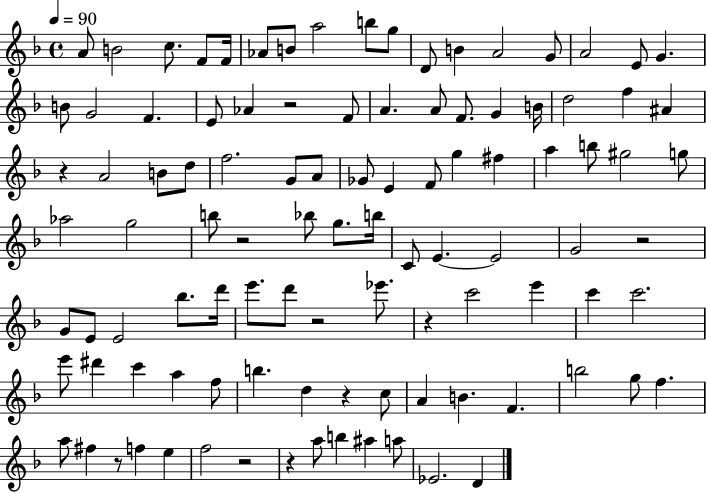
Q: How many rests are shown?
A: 10